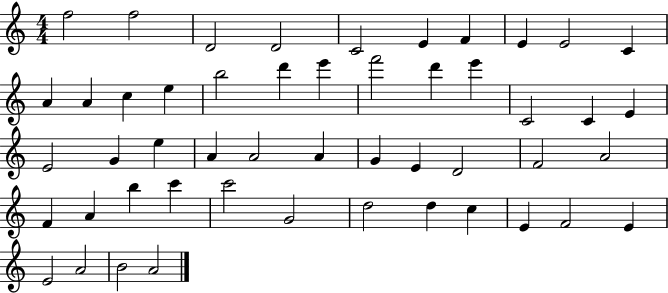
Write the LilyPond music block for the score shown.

{
  \clef treble
  \numericTimeSignature
  \time 4/4
  \key c \major
  f''2 f''2 | d'2 d'2 | c'2 e'4 f'4 | e'4 e'2 c'4 | \break a'4 a'4 c''4 e''4 | b''2 d'''4 e'''4 | f'''2 d'''4 e'''4 | c'2 c'4 e'4 | \break e'2 g'4 e''4 | a'4 a'2 a'4 | g'4 e'4 d'2 | f'2 a'2 | \break f'4 a'4 b''4 c'''4 | c'''2 g'2 | d''2 d''4 c''4 | e'4 f'2 e'4 | \break e'2 a'2 | b'2 a'2 | \bar "|."
}